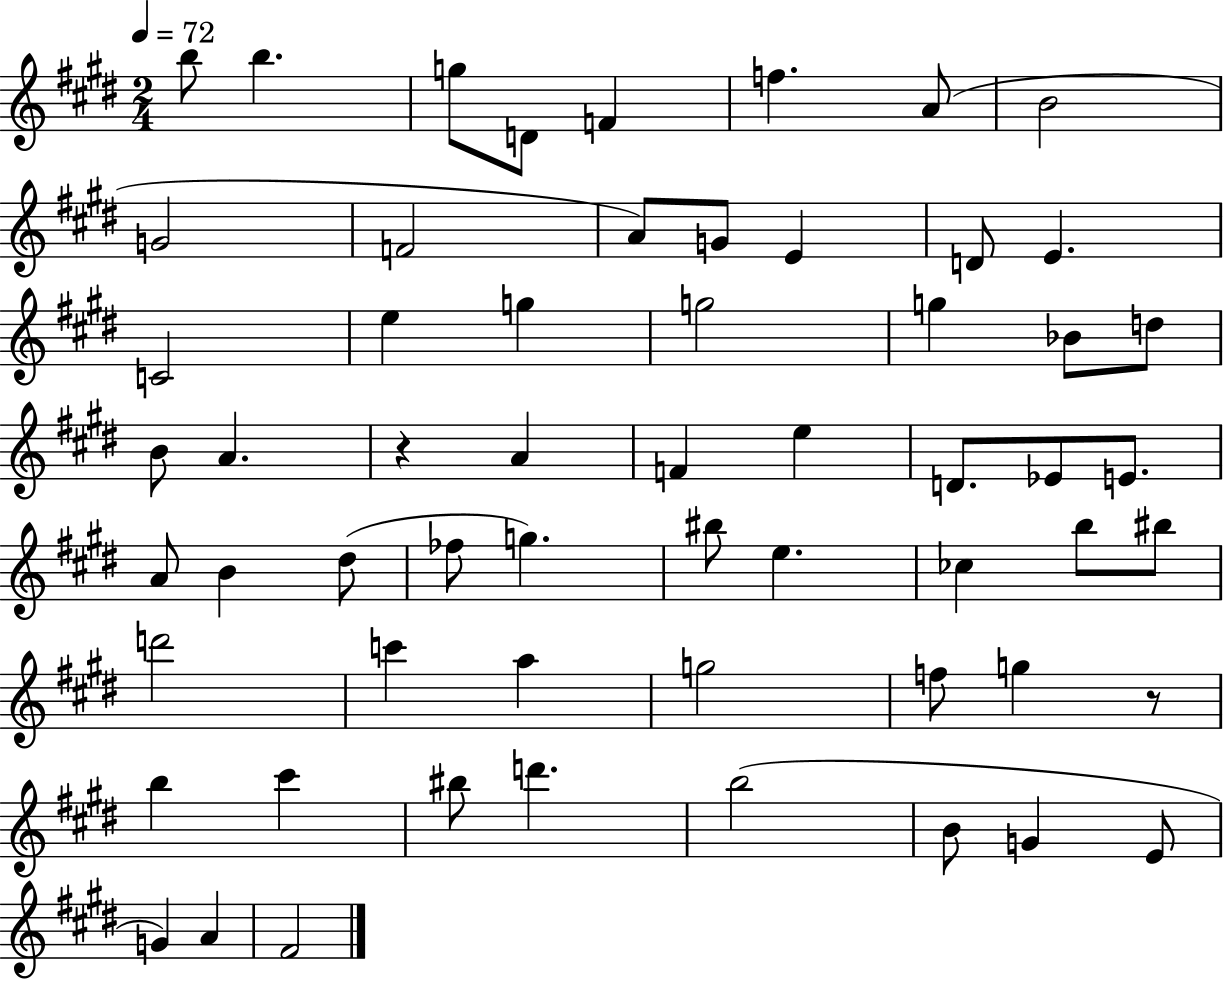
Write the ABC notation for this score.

X:1
T:
M:2/4
L:1/8
Q:1/4=72
K:E
b b3 | =g =D =F2 | =f3 (A | B4 |
=G4 | =F4 | A) =G E2 | =D E3 |
=C4 | e2 =g2 | =g4 | =g2 _B =d |
B A3 | z2 A2 | =F2 e2 | =D3/2 _E =E3/2 |
A B2 (d | _f =g3) | ^b e3 | _c2 b ^b |
=d'4 | =c'2 a2 | =g4 | =f =g2 z |
b2 c'2 | ^b =d'3 | (b4 | B =G2 E |
=G2) A2 | F4 |]